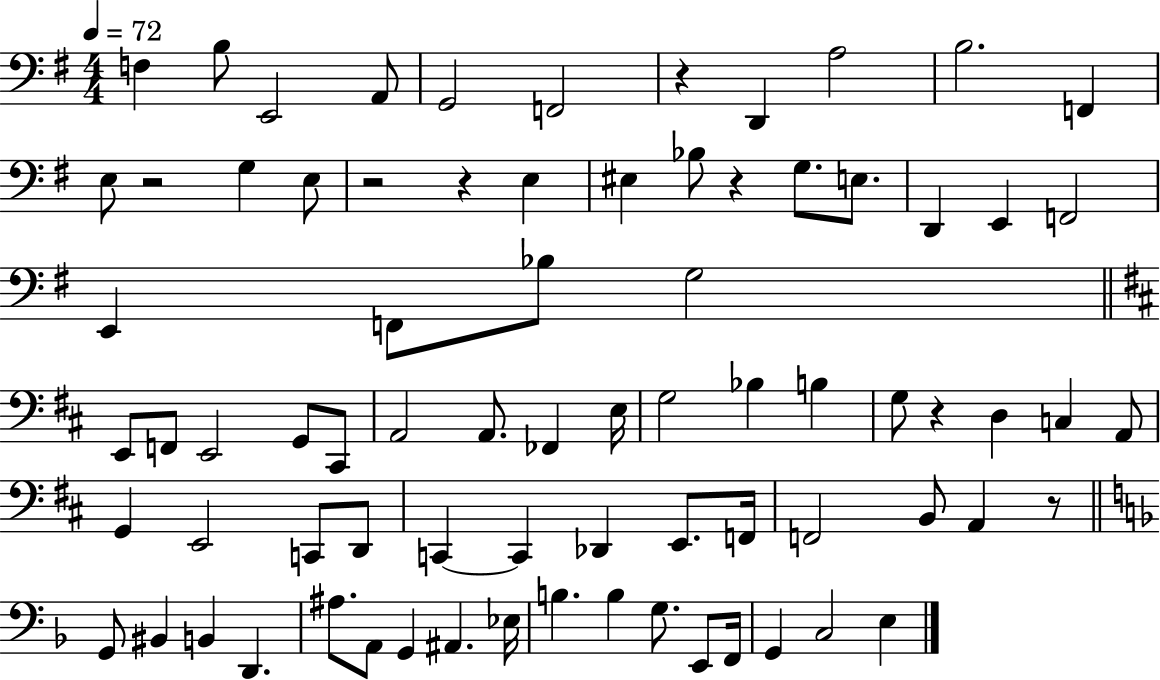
F3/q B3/e E2/h A2/e G2/h F2/h R/q D2/q A3/h B3/h. F2/q E3/e R/h G3/q E3/e R/h R/q E3/q E#3/q Bb3/e R/q G3/e. E3/e. D2/q E2/q F2/h E2/q F2/e Bb3/e G3/h E2/e F2/e E2/h G2/e C#2/e A2/h A2/e. Fb2/q E3/s G3/h Bb3/q B3/q G3/e R/q D3/q C3/q A2/e G2/q E2/h C2/e D2/e C2/q C2/q Db2/q E2/e. F2/s F2/h B2/e A2/q R/e G2/e B#2/q B2/q D2/q. A#3/e. A2/e G2/q A#2/q. Eb3/s B3/q. B3/q G3/e. E2/e F2/s G2/q C3/h E3/q